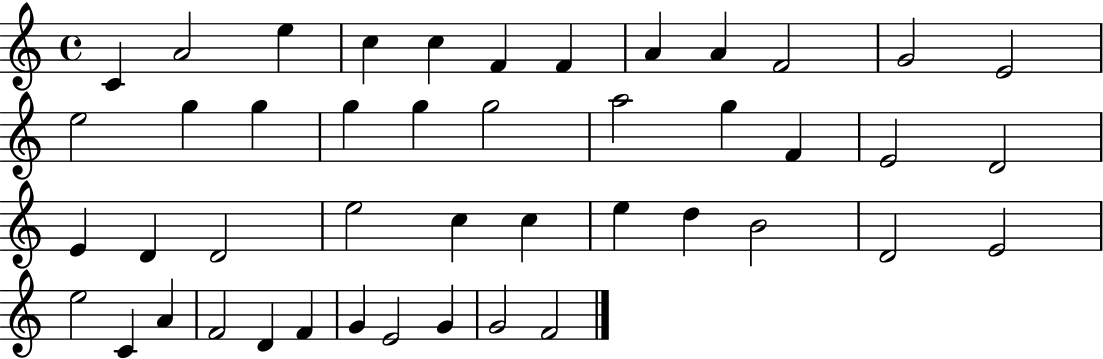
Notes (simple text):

C4/q A4/h E5/q C5/q C5/q F4/q F4/q A4/q A4/q F4/h G4/h E4/h E5/h G5/q G5/q G5/q G5/q G5/h A5/h G5/q F4/q E4/h D4/h E4/q D4/q D4/h E5/h C5/q C5/q E5/q D5/q B4/h D4/h E4/h E5/h C4/q A4/q F4/h D4/q F4/q G4/q E4/h G4/q G4/h F4/h